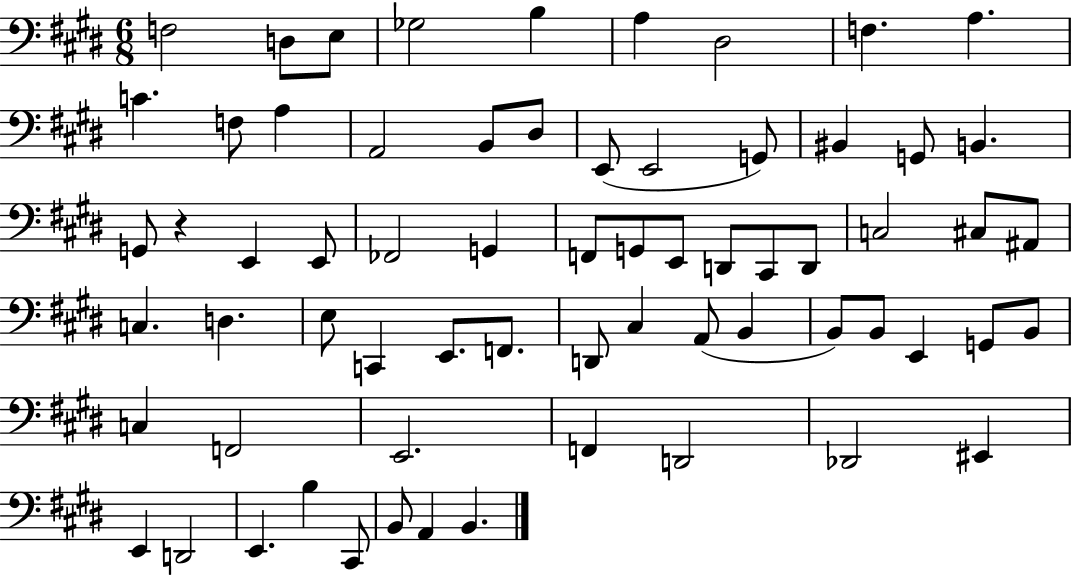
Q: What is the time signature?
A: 6/8